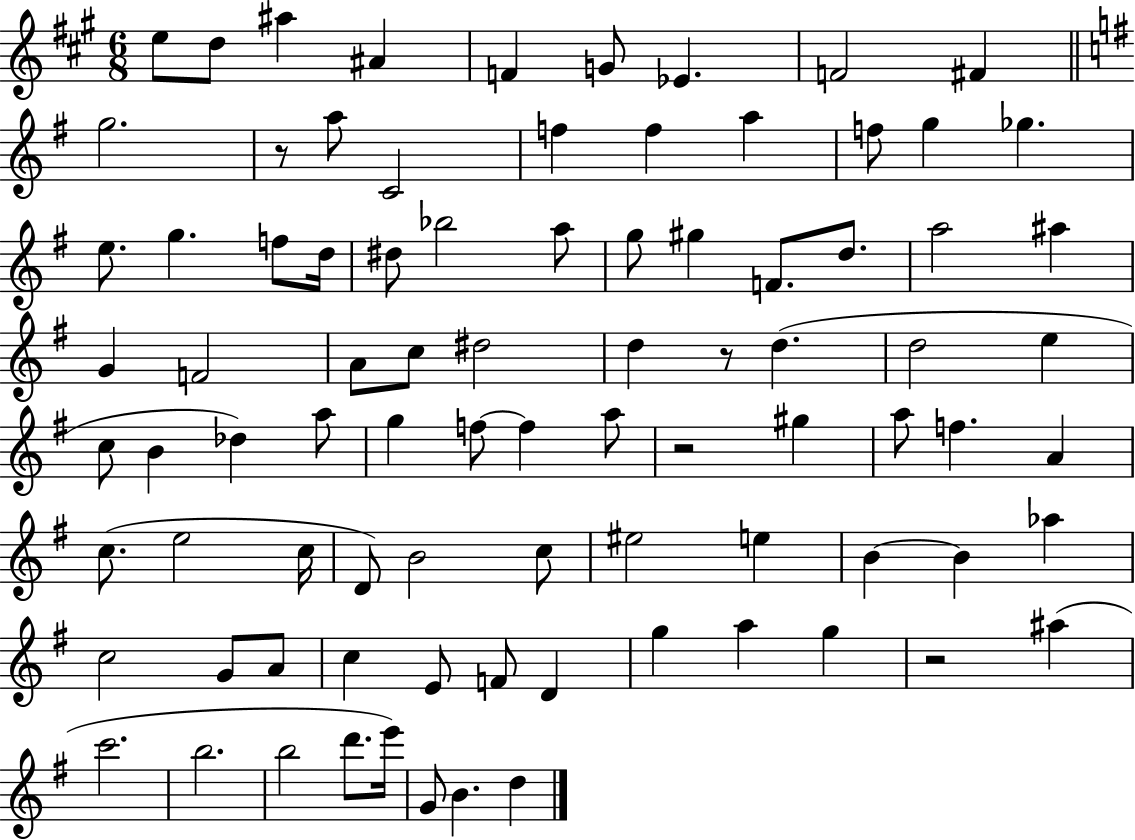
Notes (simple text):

E5/e D5/e A#5/q A#4/q F4/q G4/e Eb4/q. F4/h F#4/q G5/h. R/e A5/e C4/h F5/q F5/q A5/q F5/e G5/q Gb5/q. E5/e. G5/q. F5/e D5/s D#5/e Bb5/h A5/e G5/e G#5/q F4/e. D5/e. A5/h A#5/q G4/q F4/h A4/e C5/e D#5/h D5/q R/e D5/q. D5/h E5/q C5/e B4/q Db5/q A5/e G5/q F5/e F5/q A5/e R/h G#5/q A5/e F5/q. A4/q C5/e. E5/h C5/s D4/e B4/h C5/e E#5/h E5/q B4/q B4/q Ab5/q C5/h G4/e A4/e C5/q E4/e F4/e D4/q G5/q A5/q G5/q R/h A#5/q C6/h. B5/h. B5/h D6/e. E6/s G4/e B4/q. D5/q